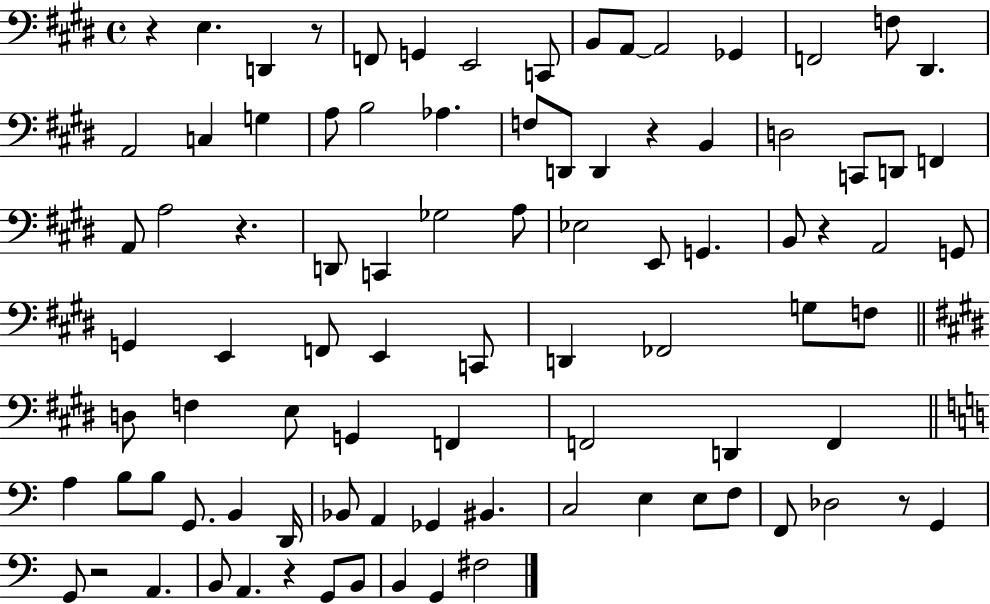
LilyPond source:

{
  \clef bass
  \time 4/4
  \defaultTimeSignature
  \key e \major
  r4 e4. d,4 r8 | f,8 g,4 e,2 c,8 | b,8 a,8~ a,2 ges,4 | f,2 f8 dis,4. | \break a,2 c4 g4 | a8 b2 aes4. | f8 d,8 d,4 r4 b,4 | d2 c,8 d,8 f,4 | \break a,8 a2 r4. | d,8 c,4 ges2 a8 | ees2 e,8 g,4. | b,8 r4 a,2 g,8 | \break g,4 e,4 f,8 e,4 c,8 | d,4 fes,2 g8 f8 | \bar "||" \break \key e \major d8 f4 e8 g,4 f,4 | f,2 d,4 f,4 | \bar "||" \break \key c \major a4 b8 b8 g,8. b,4 d,16 | bes,8 a,4 ges,4 bis,4. | c2 e4 e8 f8 | f,8 des2 r8 g,4 | \break g,8 r2 a,4. | b,8 a,4. r4 g,8 b,8 | b,4 g,4 fis2 | \bar "|."
}